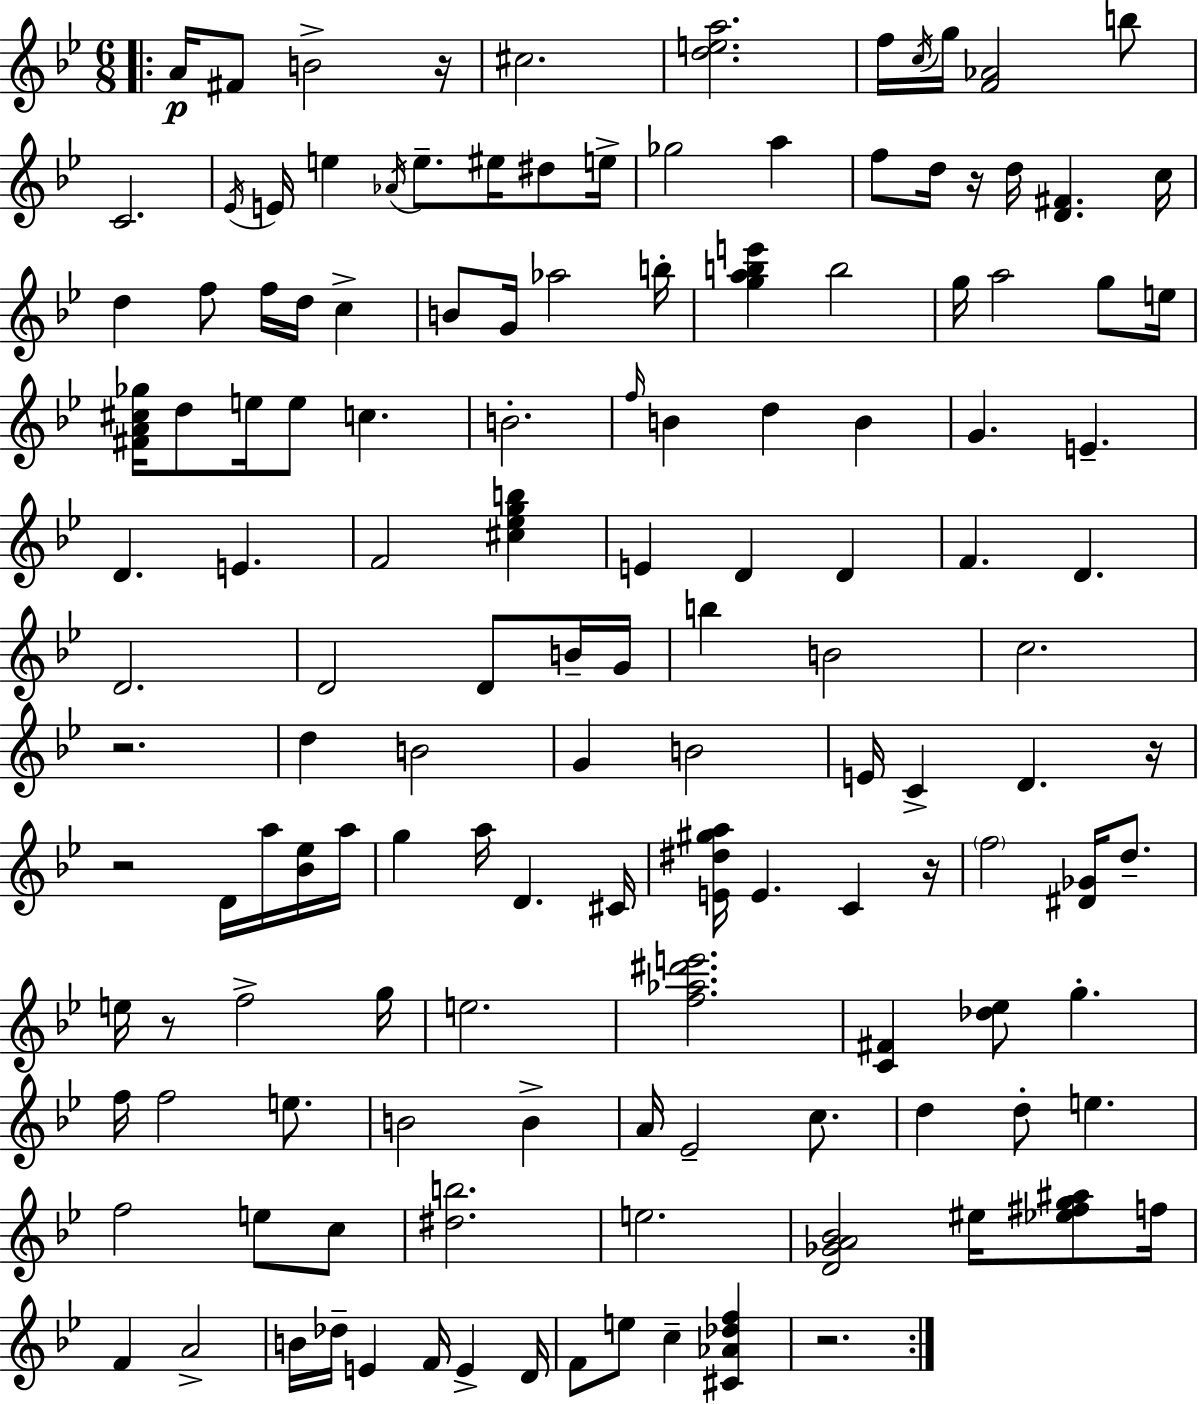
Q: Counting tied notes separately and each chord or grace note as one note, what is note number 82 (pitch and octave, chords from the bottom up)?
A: G5